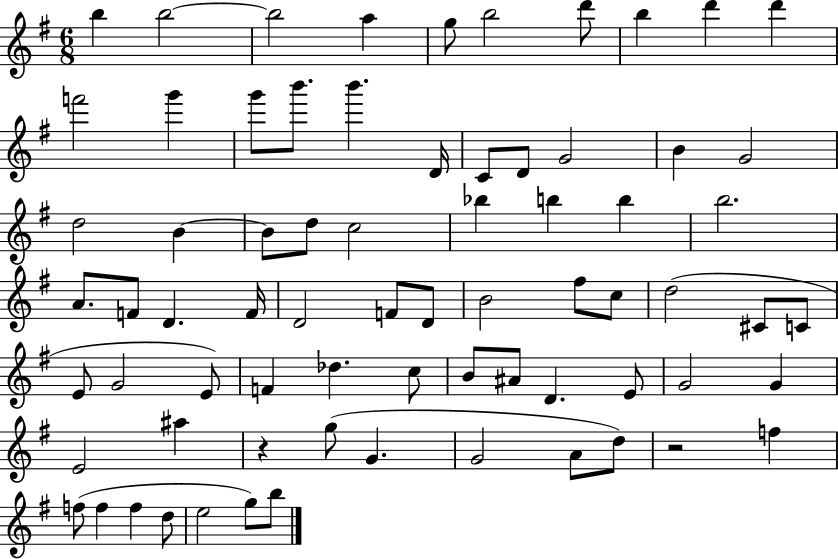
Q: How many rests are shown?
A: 2